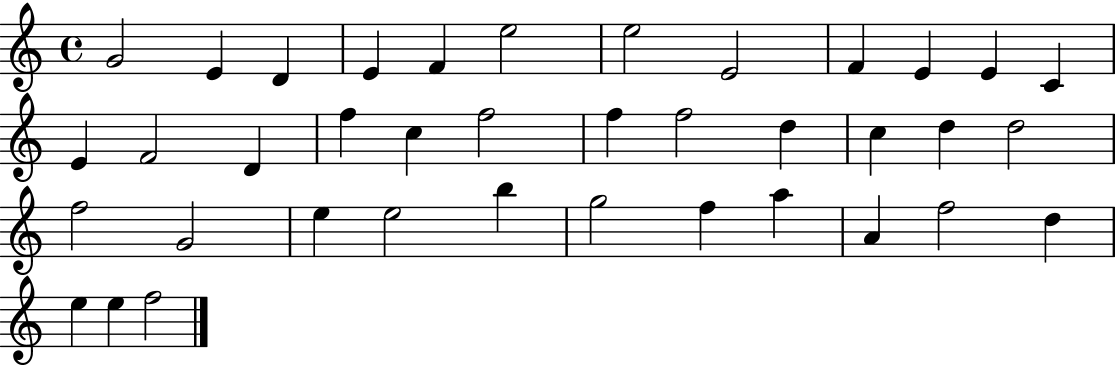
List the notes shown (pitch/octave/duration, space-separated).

G4/h E4/q D4/q E4/q F4/q E5/h E5/h E4/h F4/q E4/q E4/q C4/q E4/q F4/h D4/q F5/q C5/q F5/h F5/q F5/h D5/q C5/q D5/q D5/h F5/h G4/h E5/q E5/h B5/q G5/h F5/q A5/q A4/q F5/h D5/q E5/q E5/q F5/h